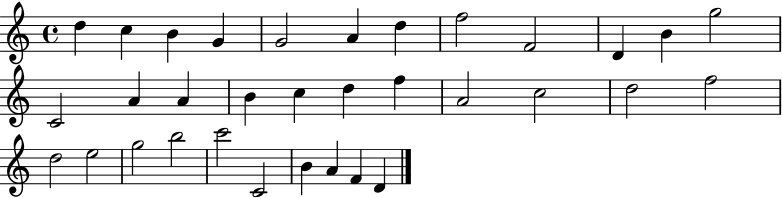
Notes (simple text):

D5/q C5/q B4/q G4/q G4/h A4/q D5/q F5/h F4/h D4/q B4/q G5/h C4/h A4/q A4/q B4/q C5/q D5/q F5/q A4/h C5/h D5/h F5/h D5/h E5/h G5/h B5/h C6/h C4/h B4/q A4/q F4/q D4/q